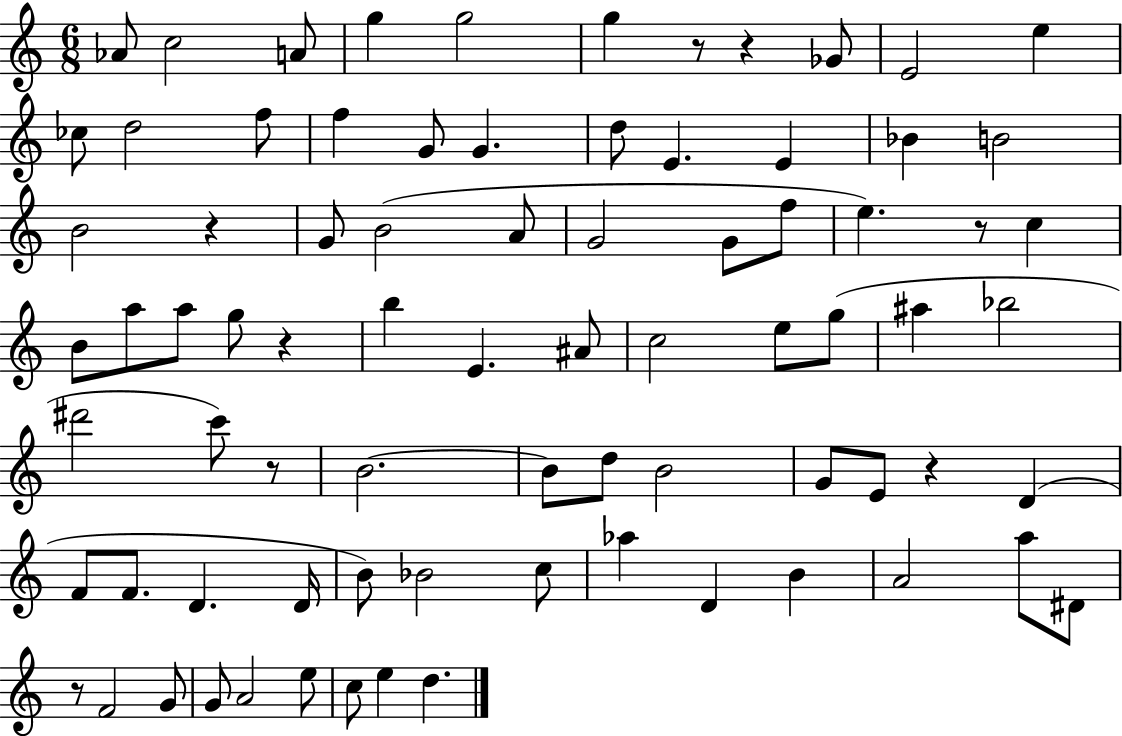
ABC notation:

X:1
T:
M:6/8
L:1/8
K:C
_A c4 =A | g2 g4 | g2 z z2 _G | E4 e2 |
_c d4 f | f2 G G3 | d E3 E2 | _B2 =B4 |
B4 z2 | G (B4 A | G4 G f | e3) z c2 |
B a a g z2 | b2 E3 ^A | c4 e (g | ^a2 _b4 |
^d'4 c') z | B6- | B d B4 | G E z2 (D2 |
F F3/2 D3 D/2 | B) _B4 c | _a2 D2 B2 | A4 a ^D |
z F4 G | G A4 e | c e2 d3 |]